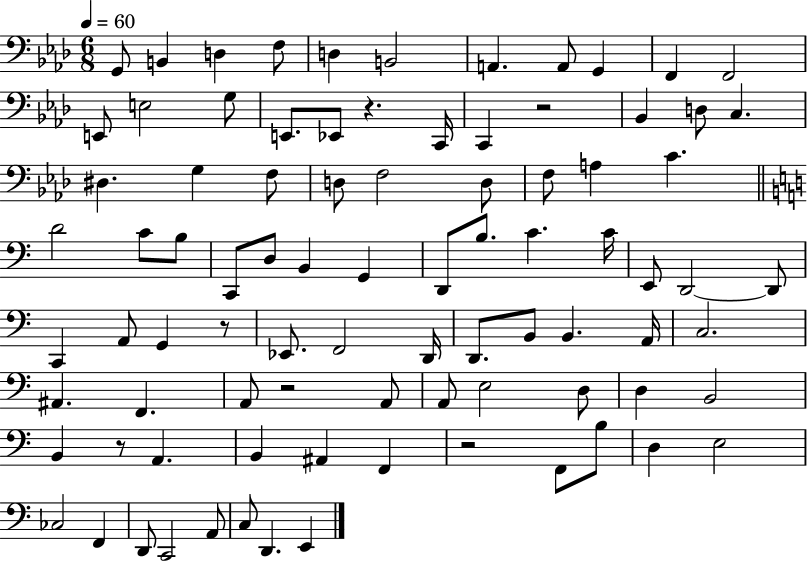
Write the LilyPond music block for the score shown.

{
  \clef bass
  \numericTimeSignature
  \time 6/8
  \key aes \major
  \tempo 4 = 60
  g,8 b,4 d4 f8 | d4 b,2 | a,4. a,8 g,4 | f,4 f,2 | \break e,8 e2 g8 | e,8. ees,8 r4. c,16 | c,4 r2 | bes,4 d8 c4. | \break dis4. g4 f8 | d8 f2 d8 | f8 a4 c'4. | \bar "||" \break \key c \major d'2 c'8 b8 | c,8 d8 b,4 g,4 | d,8 b8. c'4. c'16 | e,8 d,2~ d,8 | \break c,4 a,8 g,4 r8 | ees,8. f,2 d,16 | d,8. b,8 b,4. a,16 | c2. | \break ais,4. f,4. | a,8 r2 a,8 | a,8 e2 d8 | d4 b,2 | \break b,4 r8 a,4. | b,4 ais,4 f,4 | r2 f,8 b8 | d4 e2 | \break ces2 f,4 | d,8 c,2 a,8 | c8 d,4. e,4 | \bar "|."
}